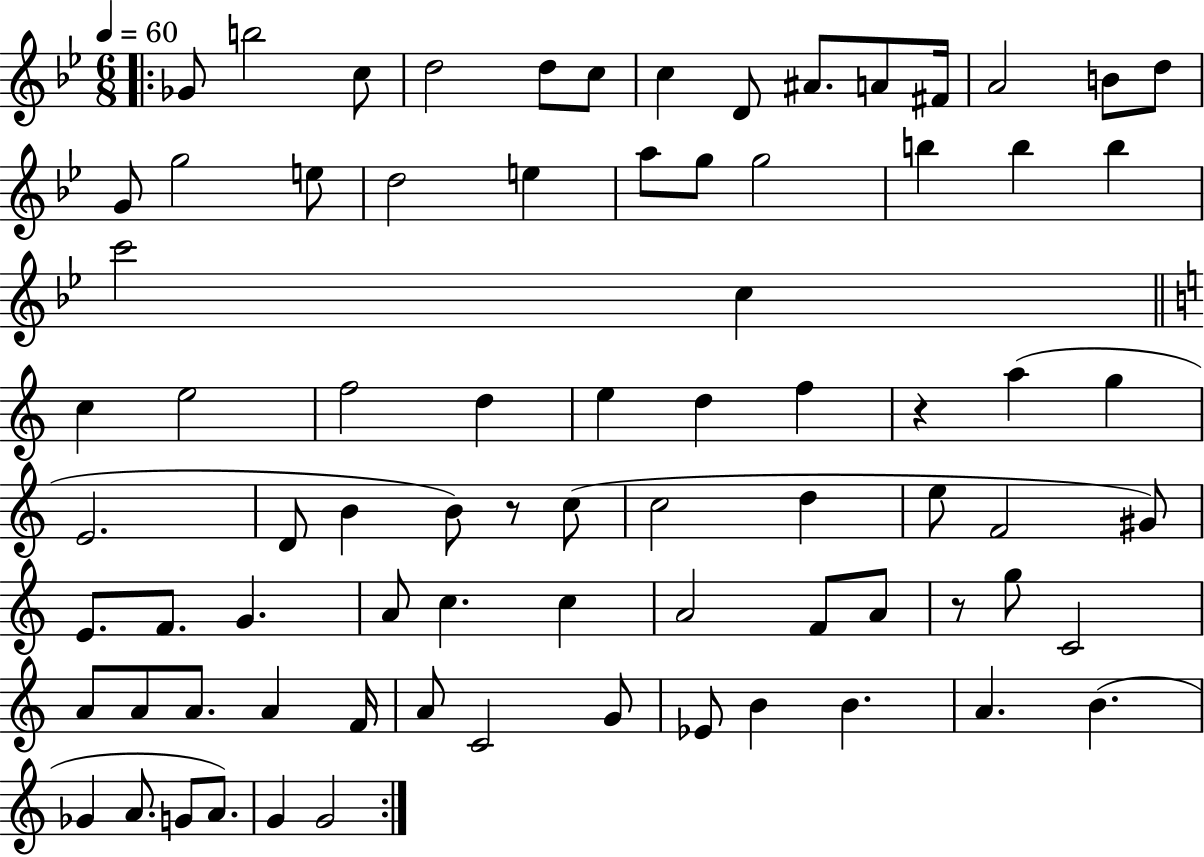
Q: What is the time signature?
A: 6/8